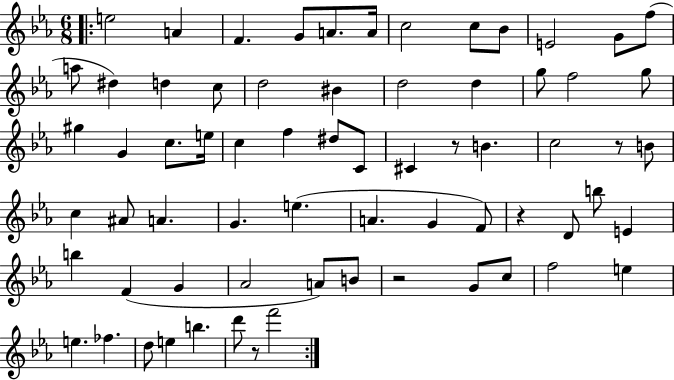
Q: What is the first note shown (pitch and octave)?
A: E5